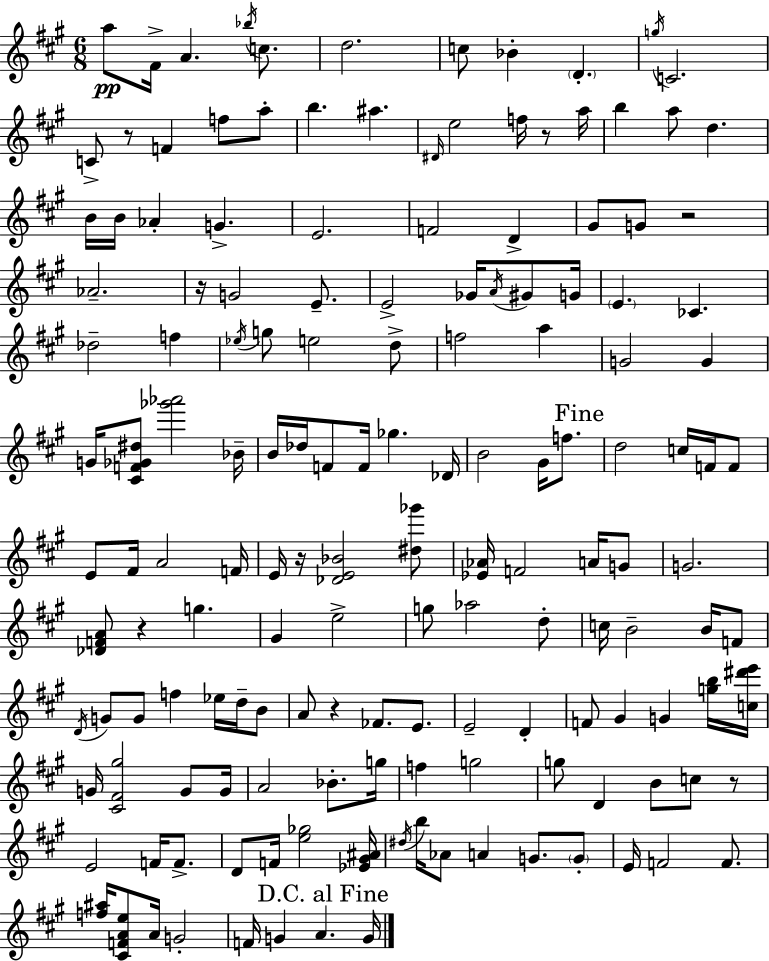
A5/e F#4/s A4/q. {Bb5/s} C5/e. D5/h. C5/e Bb4/q D4/q. {G5/s} C4/h. C4/e R/e F4/q F5/e A5/e B5/q. A#5/q. {D#4/s} E5/h F5/s R/e A5/s B5/q A5/e D5/q. B4/s B4/s Ab4/q G4/q. E4/h. F4/h D4/q G#4/e G4/e R/h Ab4/h. R/s G4/h E4/e. E4/h Gb4/s {A4/s} G#4/e G4/s E4/q. Cb4/q. Db5/h F5/q {Eb5/s} G5/e E5/h D5/e F5/h A5/q G4/h G4/q G4/s [C#4,F4,Gb4,D#5]/e [Gb6,Ab6]/h Bb4/s B4/s Db5/s F4/e F4/s Gb5/q. Db4/s B4/h G#4/s F5/e. D5/h C5/s F4/s F4/e E4/e F#4/s A4/h F4/s E4/s R/s [Db4,E4,Bb4]/h [D#5,Gb6]/e [Eb4,Ab4]/s F4/h A4/s G4/e G4/h. [Db4,F4,A4]/e R/q G5/q. G#4/q E5/h G5/e Ab5/h D5/e C5/s B4/h B4/s F4/e {D4/s} G4/e G4/e F5/q Eb5/s D5/s B4/e A4/e R/q Fb4/e. E4/e. E4/h D4/q F4/e G#4/q G4/q [G5,B5]/s [C5,D#6,E6]/s G4/s [C#4,F#4,G#5]/h G4/e G4/s A4/h Bb4/e. G5/s F5/q G5/h G5/e D4/q B4/e C5/e R/e E4/h F4/s F4/e. D4/e F4/s [E5,Gb5]/h [Eb4,G#4,A#4]/s {D#5/s} B5/s Ab4/e A4/q G4/e. G4/e E4/s F4/h F4/e. [F5,A#5]/s [C#4,F4,A4,E5]/e A4/s G4/h F4/s G4/q A4/q. G4/s